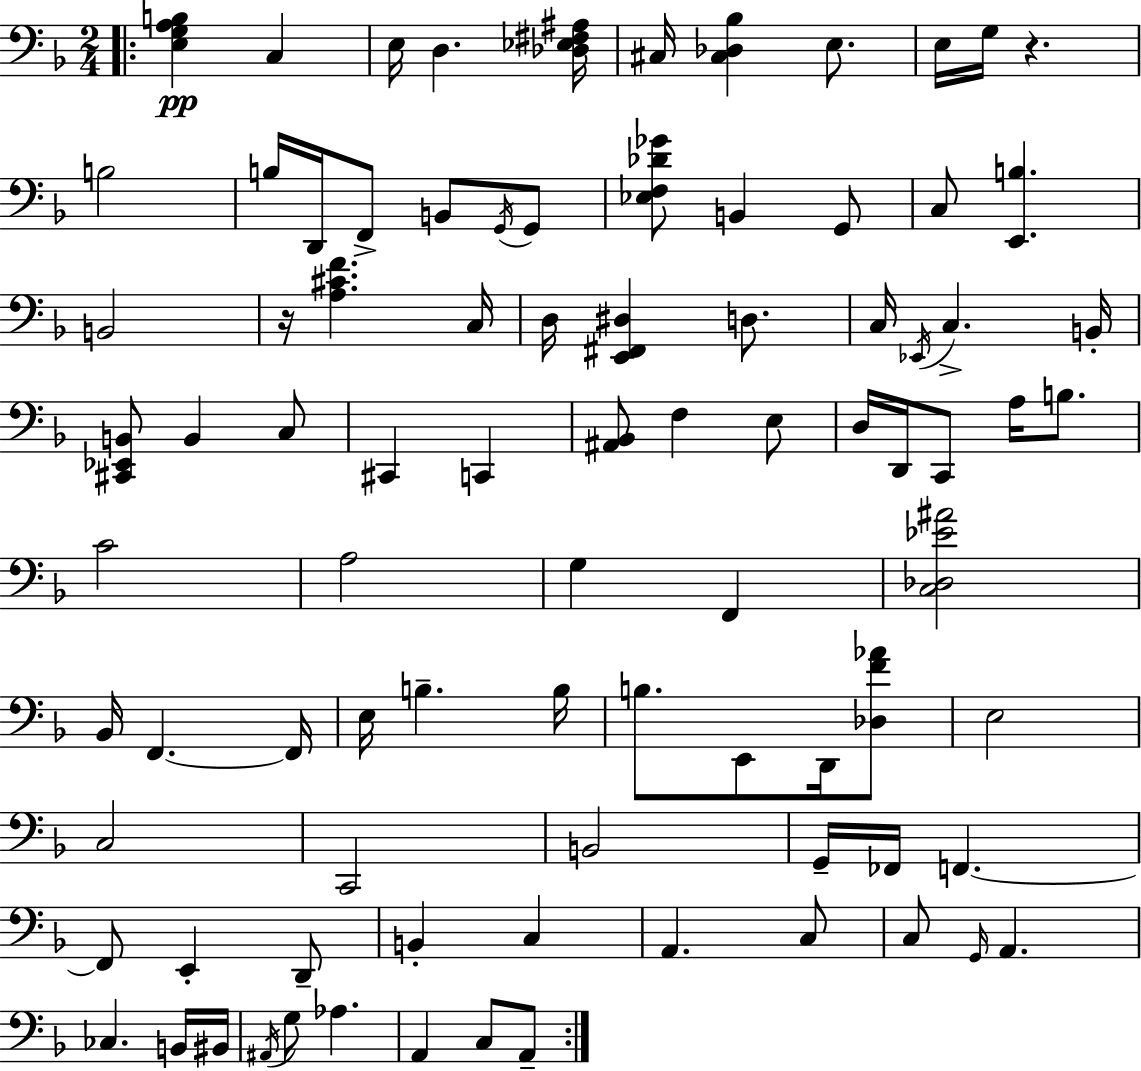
X:1
T:
M:2/4
L:1/8
K:Dm clef=bass
|: !pp![E,G,A,=B,]2 C,2 | E,/2 D,3 [_D,_E,^F,^A,]/2 | ^C,/2 [^C,_D,B,]2 E,3/2 | E,/2 G,/2 z3 |
=B,4 | =B,/2 D,,/2 !accent!F,, =B,, {/G,,/2} G,, | [_E,F,_D_G] =B,,2 =G,, | C, [E,,=B,]3 |
=B,,4 | z/2 [A,^CF]3 =C,/2 | D,/2 [E,,^F,,^D,]2 =D,3/2 | C,/2 {/_E,,/2} !accent!C,3 .=B,,/2 |
[^C,,_E,,=B,,] =B,,2 =C, | ^C,,2 =C,,2 | [^A,,B,,] F,2 E, | D,/2 D,,/2 C,, A,/2 =B,3/2 |
C4 | A,4 | G,2 F,,2 | [C,_D,_E^A]4 |
B,,/2 F,,3- F,,/2 | E,/2 !tenuto!=B,3 =B,/2 | =B,3/2 E,, D,,/2 [_D,F_A] | E,4 |
C,4 | C,,4 | =B,,4 | !tenuto!G,,/2 _F,,/2 =F,,3- |
F,, .E,,2 !tenuto!D,, | .=B,,2 C,2 | A,,3 C, | C, {G,,/2} A,,3 |
_C,3 =B,,/2 ^B,,/2 | {/^A,,/2} G, _A,3 | A,,2 C, !tenuto!A,, :|